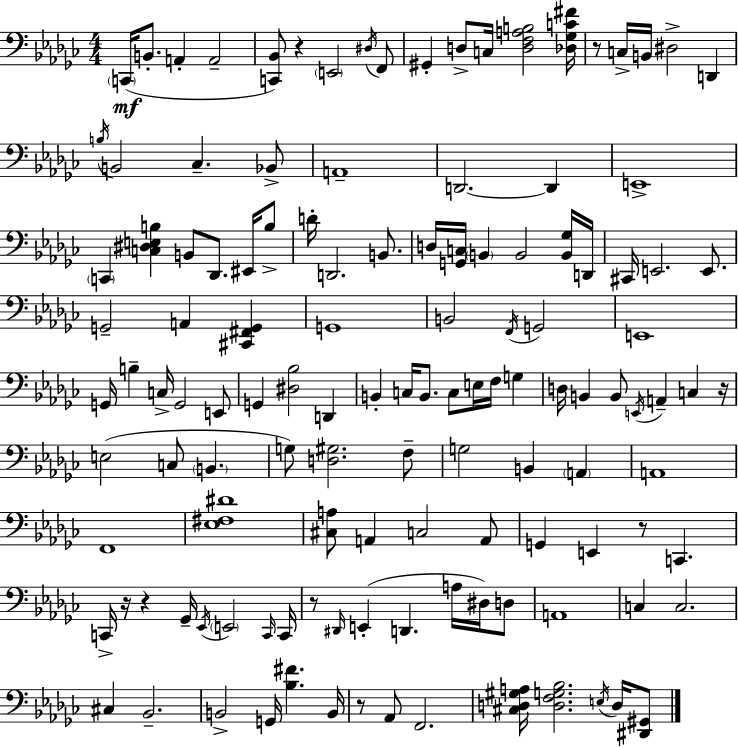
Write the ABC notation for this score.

X:1
T:
M:4/4
L:1/8
K:Ebm clef=bass
(!mf!=C,,/2 .=B,,3/2 .=A,,2 !tenuto!=A,,4 | [=C,,B,,]) z2 =E,,4 {/^D,/2} F,, | .^G,,2 !accent!=D, =C,/2 [=D,F,=A,=B,]4 [_D,_G,=C^F]/2 | z !accent!=C,/2 =B,,/2 !accent!^D,4 =D,,2 |
{/=B,/2} =B,,4 !tenuto!C,3 !accent!_B,, | !tenuto!=A,,8 | =D,,6- =D,,2 | !accent!=E,,8 |
=C,,2 [=C,^D,=E,=B,]2 =B,, _D,,3/2 ^E,,/2 !accent!=B, | .=D/2 =D,,6 =B,,3/2 | =D,/2 [=G,,=C,]/2 =B,,2 =B,,4 [=B,,_G,]/2 =D,,/2 | ^C,,/2 =E,,6 =E,,3/2 |
!tenuto!=G,,4 =A,,2 [^C,,^F,,=G,,]2 | =G,,8 | =B,,4 {/F,,/2} =G,,4 | =E,,8 |
=G,,/2 !tenuto!=B,2 !accent!=C,/2 =G,,4 =E,, | =G,,2 [^D,B,]4 =D,,2 | .=B,,2 =C,/2 =B,,3/2 =C, =E,/2 F,/2 =G,2 | =D,/2 =B,,2 =B,, {/=E,,/2} !tenuto!=A,,2 =C,2 z/2 |
(=E,4 =C, =B,,3 | =G,) [=D,^G,]6 !tenuto!F, | =G,4 =B,,2 =A,,2 | =A,,8 |
F,,8 | [E,^F,^D]8 | [^C,=A,] =A,,2 =C,4 =A,, | =G,,2 =E,,2 z =C,,3 |
!accent!=C,,/2 z/2 z2 !tenuto!G,,/2 {/E,,/2} =E,,4 {=C,,/2} =C,,/2 | z {^D,,/2} (.=E,,2 =D,,3 =A,/2 ^D,/2) =D, | =A,,8 | =C,2 =C,6 |
^C,2 !tenuto!B,,6 | !accent!=B,,4 =G,,/2 [_B,^F]3 =B,,/2 | z A,, F,,6 | [^C,=D,^G,=A,]/2 [=D,F,=G,B,]6 {/=E,/2} =D,/2 [^D,,^G,,] |]